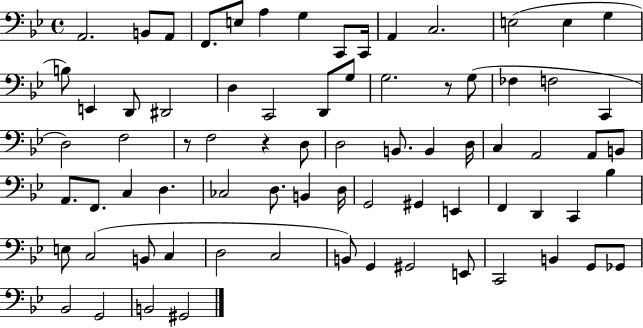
{
  \clef bass
  \time 4/4
  \defaultTimeSignature
  \key bes \major
  a,2. b,8 a,8 | f,8. e8 a4 g4 c,8 c,16 | a,4 c2. | e2( e4 g4 | \break b8) e,4 d,8 dis,2 | d4 c,2 d,8 g8 | g2. r8 g8( | fes4 f2 c,4 | \break d2) f2 | r8 f2 r4 d8 | d2 b,8. b,4 d16 | c4 a,2 a,8 b,8 | \break a,8. f,8. c4 d4. | ces2 d8. b,4 d16 | g,2 gis,4 e,4 | f,4 d,4 c,4 bes4 | \break e8 c2( b,8 c4 | d2 c2 | b,8) g,4 gis,2 e,8 | c,2 b,4 g,8 ges,8 | \break bes,2 g,2 | b,2 gis,2 | \bar "|."
}